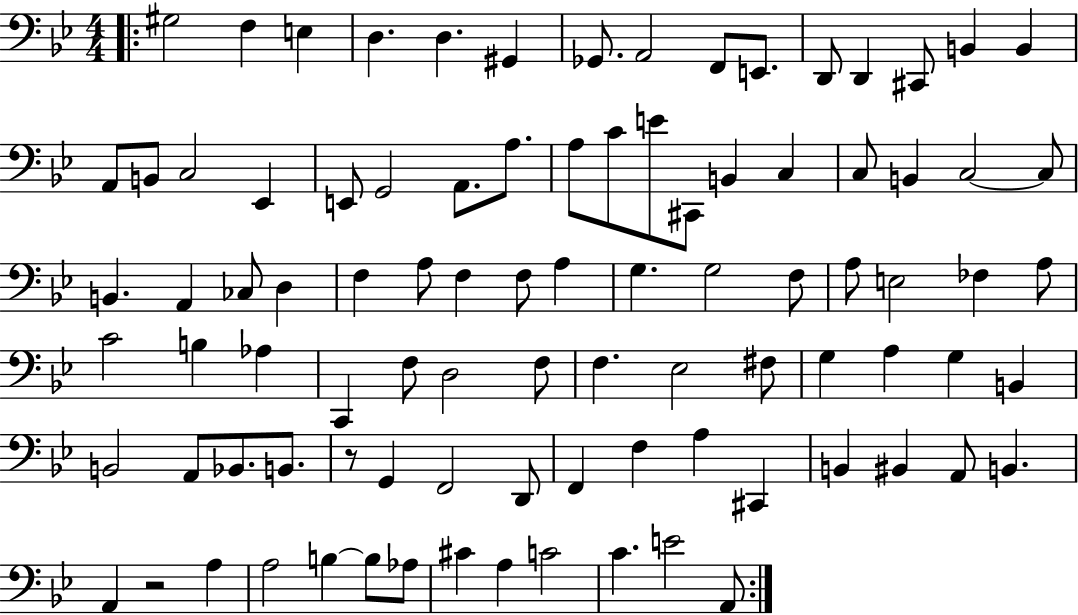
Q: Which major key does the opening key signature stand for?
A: Bb major